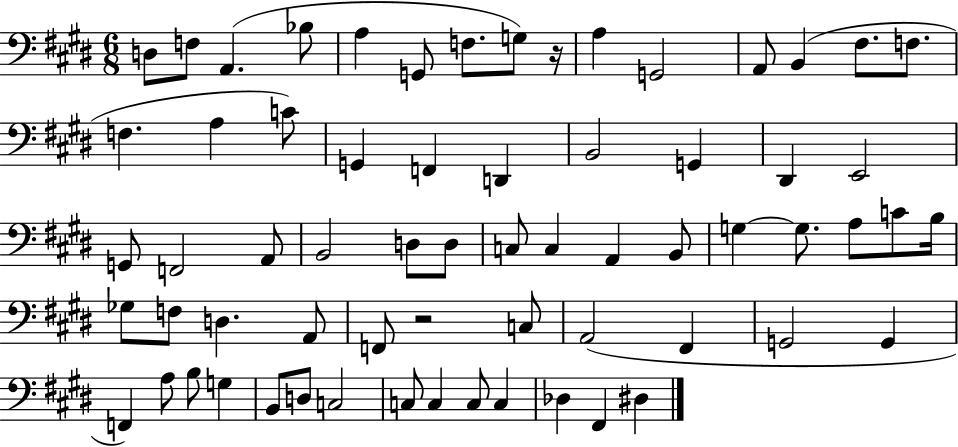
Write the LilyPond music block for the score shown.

{
  \clef bass
  \numericTimeSignature
  \time 6/8
  \key e \major
  d8 f8 a,4.( bes8 | a4 g,8 f8. g8) r16 | a4 g,2 | a,8 b,4( fis8. f8. | \break f4. a4 c'8) | g,4 f,4 d,4 | b,2 g,4 | dis,4 e,2 | \break g,8 f,2 a,8 | b,2 d8 d8 | c8 c4 a,4 b,8 | g4~ g8. a8 c'8 b16 | \break ges8 f8 d4. a,8 | f,8 r2 c8 | a,2( fis,4 | g,2 g,4 | \break f,4) a8 b8 g4 | b,8 d8 c2 | c8 c4 c8 c4 | des4 fis,4 dis4 | \break \bar "|."
}